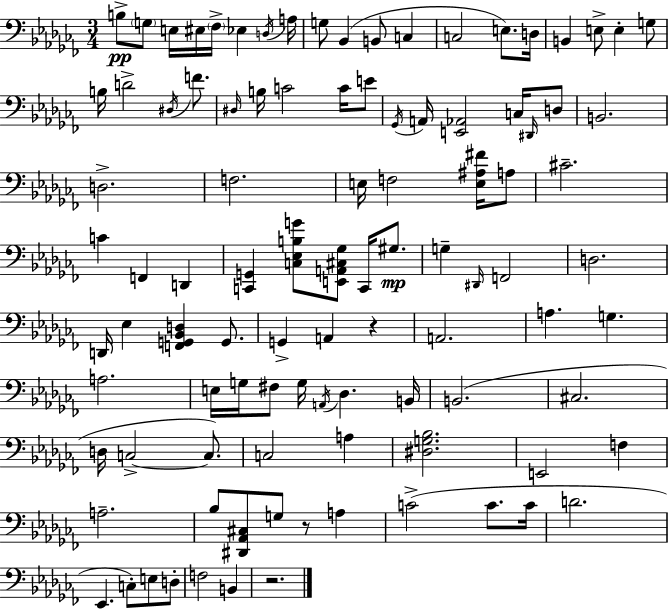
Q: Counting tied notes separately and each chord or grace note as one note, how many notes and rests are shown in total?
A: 99